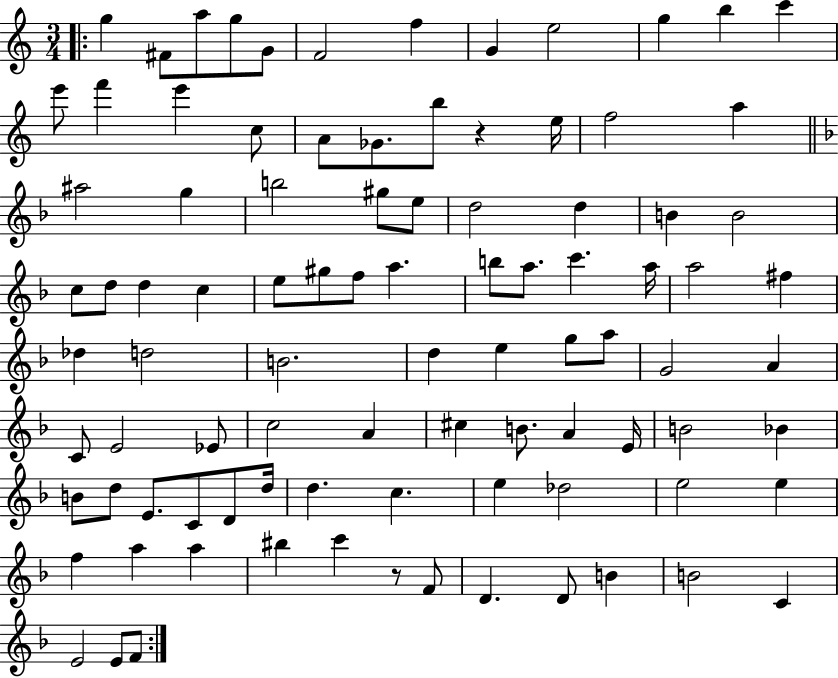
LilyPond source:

{
  \clef treble
  \numericTimeSignature
  \time 3/4
  \key c \major
  \repeat volta 2 { \bar ".|:" g''4 fis'8 a''8 g''8 g'8 | f'2 f''4 | g'4 e''2 | g''4 b''4 c'''4 | \break e'''8 f'''4 e'''4 c''8 | a'8 ges'8. b''8 r4 e''16 | f''2 a''4 | \bar "||" \break \key f \major ais''2 g''4 | b''2 gis''8 e''8 | d''2 d''4 | b'4 b'2 | \break c''8 d''8 d''4 c''4 | e''8 gis''8 f''8 a''4. | b''8 a''8. c'''4. a''16 | a''2 fis''4 | \break des''4 d''2 | b'2. | d''4 e''4 g''8 a''8 | g'2 a'4 | \break c'8 e'2 ees'8 | c''2 a'4 | cis''4 b'8. a'4 e'16 | b'2 bes'4 | \break b'8 d''8 e'8. c'8 d'8 d''16 | d''4. c''4. | e''4 des''2 | e''2 e''4 | \break f''4 a''4 a''4 | bis''4 c'''4 r8 f'8 | d'4. d'8 b'4 | b'2 c'4 | \break e'2 e'8 f'8 | }
}